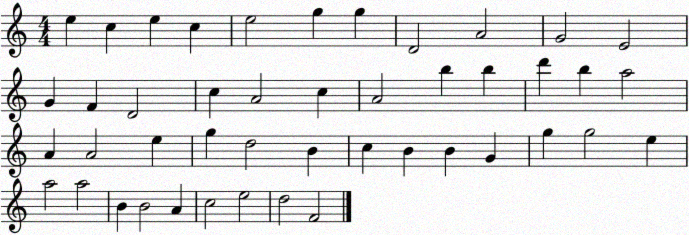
X:1
T:
M:4/4
L:1/8
K:C
e2 c2 e2 c2 | e4 g2 g2 | D4 A4 | G4 E4 |
G2 F2 D4 | c2 A4 c2 | A4 b2 b2 | d'2 b2 a4 |
A2 A4 e2 | g2 d4 B2 | c2 B2 B2 G2 | g2 g4 e2 |
a4 a4 | B2 B4 A2 | c4 e4 | d4 F4 |]